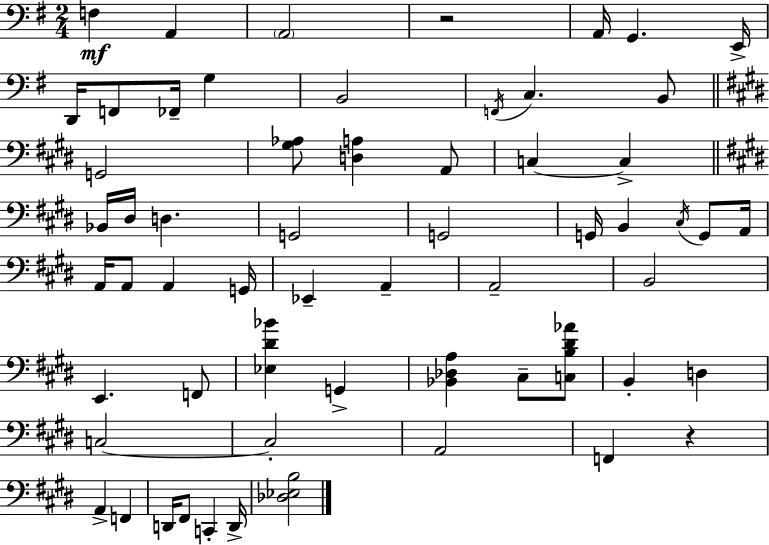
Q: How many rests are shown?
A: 2